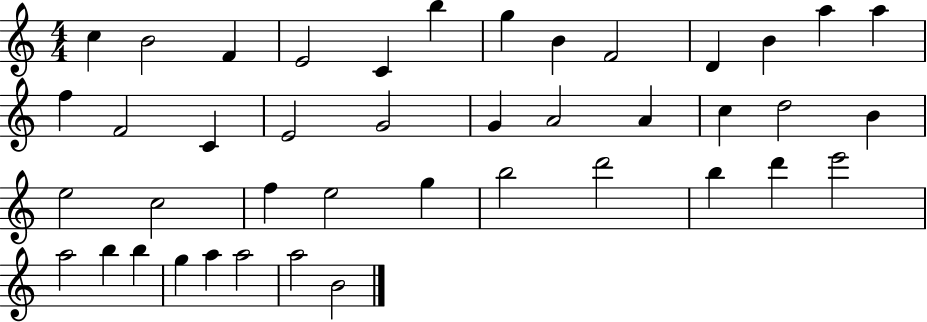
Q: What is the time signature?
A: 4/4